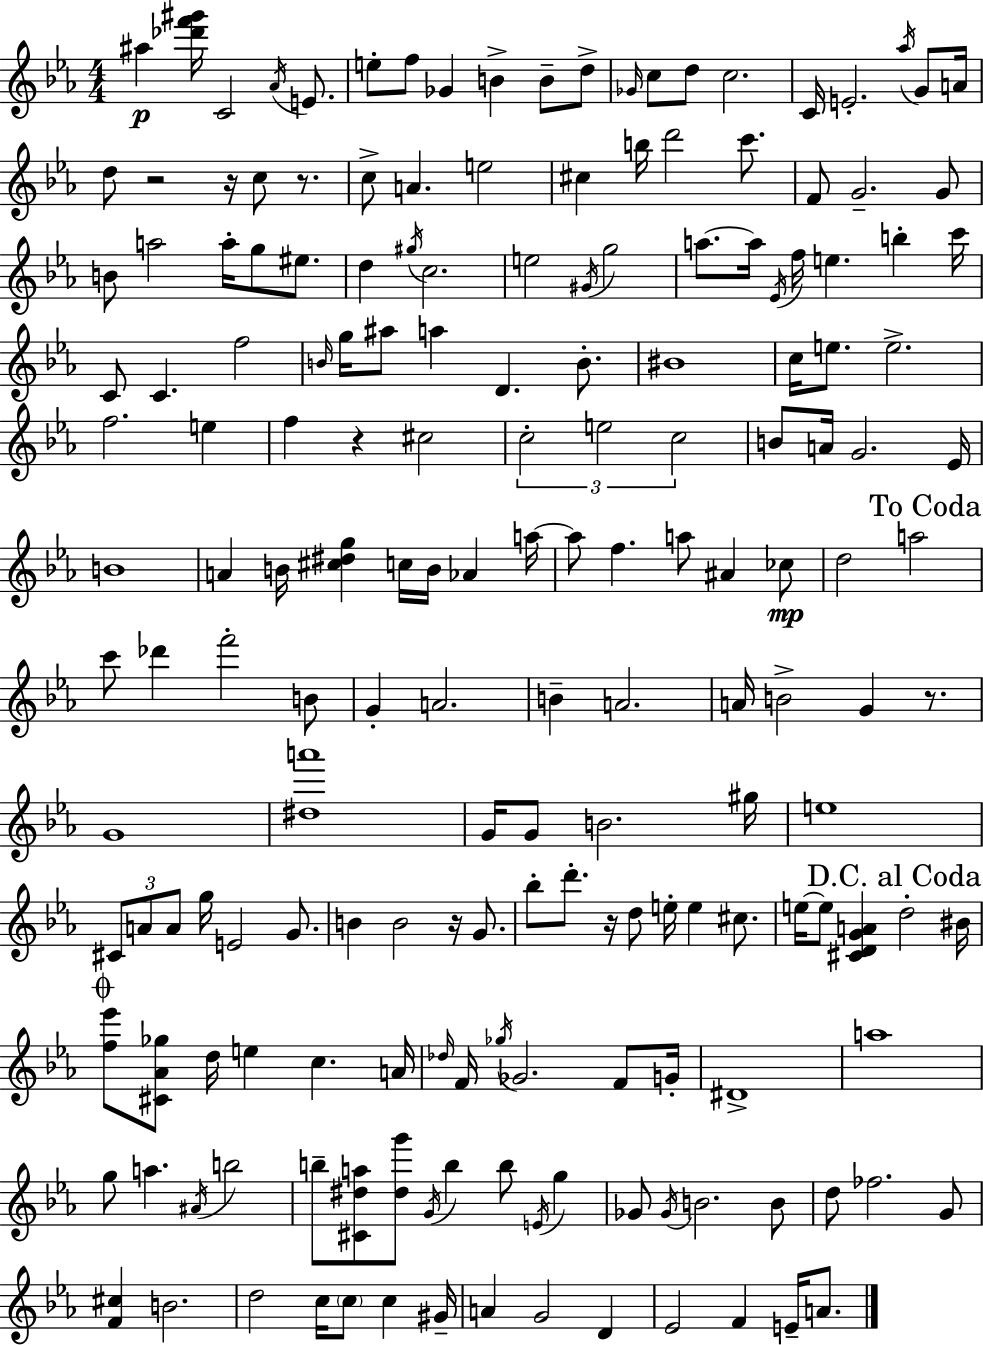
X:1
T:
M:4/4
L:1/8
K:Cm
!p!^a2 [_d'f'^g']/2 C4 {/_A/2} =E3/2 | .=e f _G2 !accent!=B2 !tenuto!=B !accent!d | {_G/2} c d c6 | C/2 .=E6 {/a/2} G =A/2 |
d z4 z/2 c z3/2 | !accent!c =A3 =e4 | ^c2 =b/2 d'4 =c'3/2 | F !tenuto!G6 G |
=B =a4 .=a/2 g ^e3/2 | d2 {/^g/2} c6 | =e4 {/^G/2} =g4 | =a3/2- =a/2 {/E/2} f/2 =e3 .=b2 c'/2 |
C C3 f4 | {=B/2} g/2 ^a =a2 D3 .=B3/2 | ^B8 | c/2 =e3/2 !accent!=e6 |
f6 =e2 | f2 z2 ^c4 | (3.c4 =e4 c4 | =B =A/2 G6 E/2 |
=B8 | =A2 =B/2 [^c^dg]2 =c/2 =B/2 _A2 =a/2- | =a f3 =a ^A2 !mp!_c | d4 =a4 "^To Coda"|
c' _d'2 .f'4 =B | .G2 =A6 | !tenuto!=B2 =A6 | =A/2 !accent!=B4 G2 z3/2 |
G8 | [^d=a']8 | G/2 G =B6 ^g/2 | =e8 |
(3^C =A =A g/2 =E4 G3/2 | =B2 =B4 z/2 G3/2 | .b .d'3/2 z/2 d .=e/2 =e2 ^c3/2 | =e/2- =e [^CDG=A]2 .d4 ^B/2 "^D.C. al Coda"|
!coda![fe'] [^CA_g] d/2 =e2 =c3 =A/2 | {_d/2} F/2 {/_g/2} _G6 F .=G/2 | !accent!^D8 | =a8 |
g =a3 {/^A/2} =b4 | !tenuto!=b [^C^d=a] [^dg'] {/G/2} =b2 =b {/=E/2} g2 | _G {/_G/2} =B6 =B | d _f6 G |
[F^c]2 =B6 | d4 c/2 c c2 !tenuto!^G/2 | =A2 G4 D2 | E4 F2 !tenuto!=E/2 =A3/2 |]